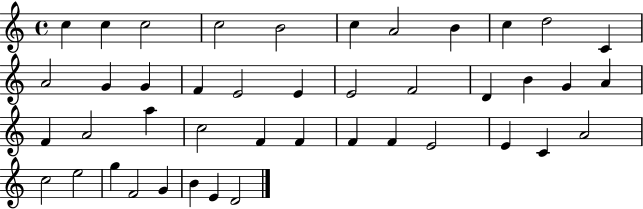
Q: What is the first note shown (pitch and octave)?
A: C5